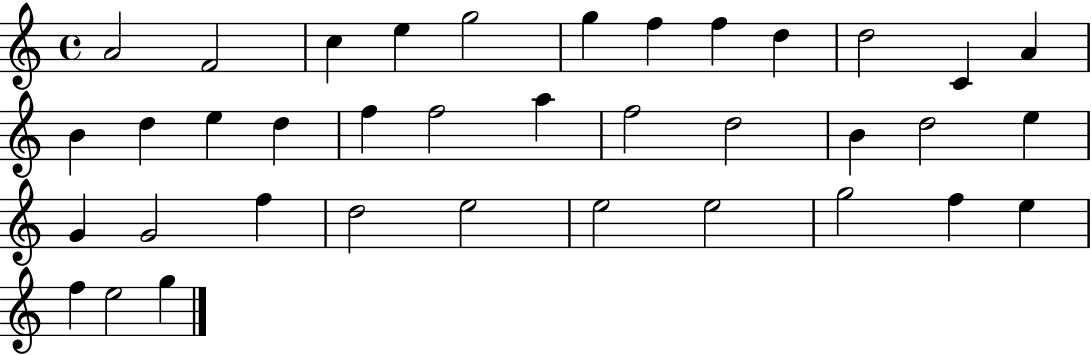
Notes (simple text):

A4/h F4/h C5/q E5/q G5/h G5/q F5/q F5/q D5/q D5/h C4/q A4/q B4/q D5/q E5/q D5/q F5/q F5/h A5/q F5/h D5/h B4/q D5/h E5/q G4/q G4/h F5/q D5/h E5/h E5/h E5/h G5/h F5/q E5/q F5/q E5/h G5/q